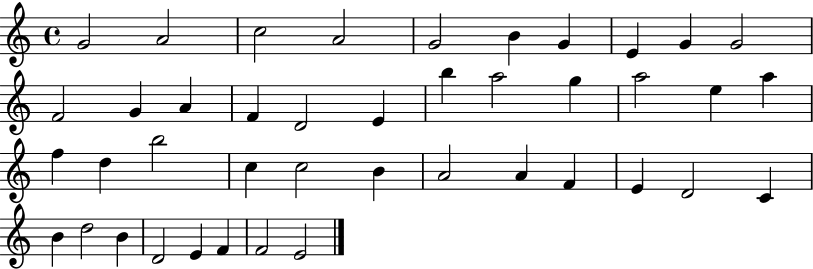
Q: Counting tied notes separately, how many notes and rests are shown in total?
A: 42